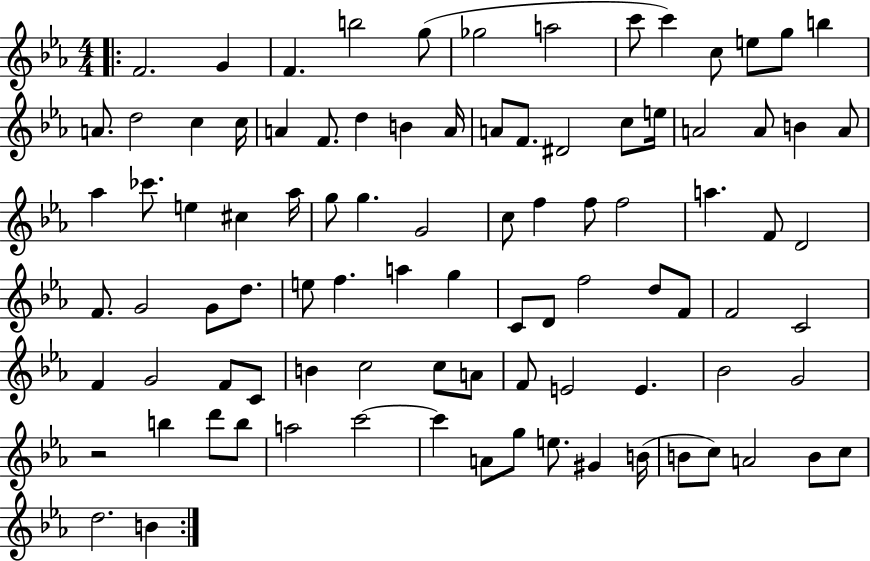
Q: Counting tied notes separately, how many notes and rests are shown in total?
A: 93